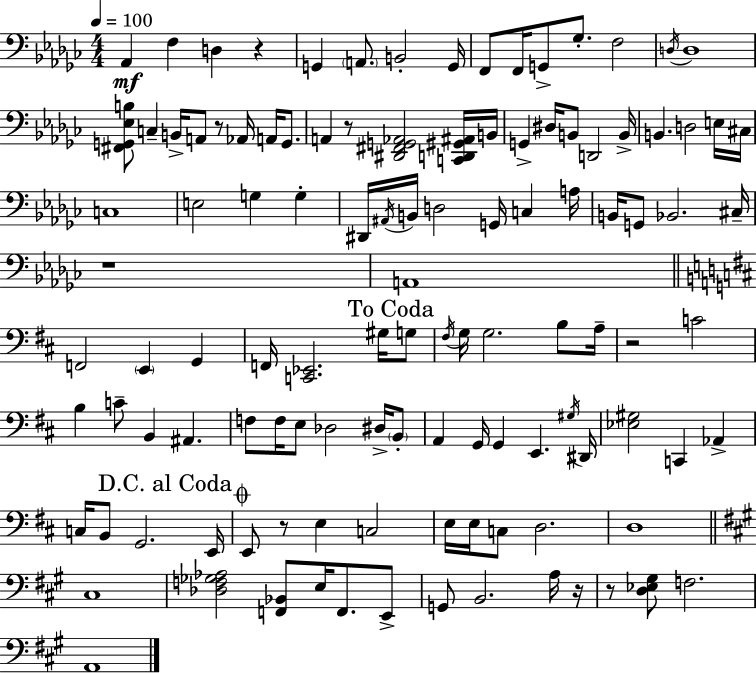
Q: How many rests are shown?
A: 8